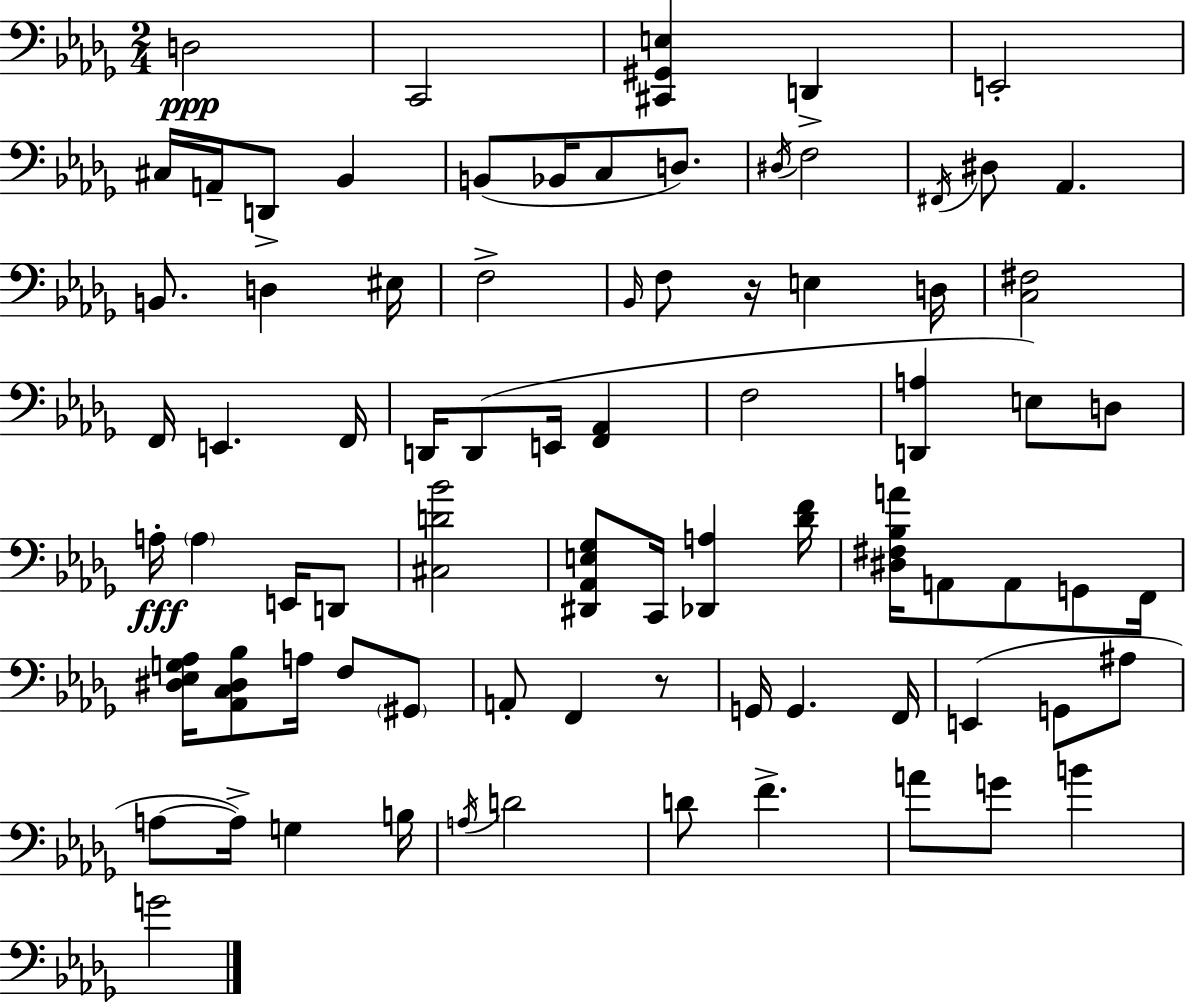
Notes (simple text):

D3/h C2/h [C#2,G#2,E3]/q D2/q E2/h C#3/s A2/s D2/e Bb2/q B2/e Bb2/s C3/e D3/e. {D#3/s} F3/h {F#2/s} D#3/e Ab2/q. B2/e. D3/q E#3/s F3/h {Bb2/s} F3/e R/s E3/q D3/s [C3,F#3]/h F2/s E2/q. F2/s D2/s D2/e E2/s [F2,Ab2]/q F3/h [D2,A3]/q E3/e D3/e A3/s A3/q E2/s D2/e [C#3,D4,Bb4]/h [D#2,Ab2,E3,Gb3]/e C2/s [Db2,A3]/q [Db4,F4]/s [D#3,F#3,Bb3,A4]/s A2/e A2/e G2/e F2/s [D#3,Eb3,G3,Ab3]/s [Ab2,C3,D#3,Bb3]/e A3/s F3/e G#2/e A2/e F2/q R/e G2/s G2/q. F2/s E2/q G2/e A#3/e A3/e A3/s G3/q B3/s {A3/s} D4/h D4/e F4/q. A4/e G4/e B4/q G4/h